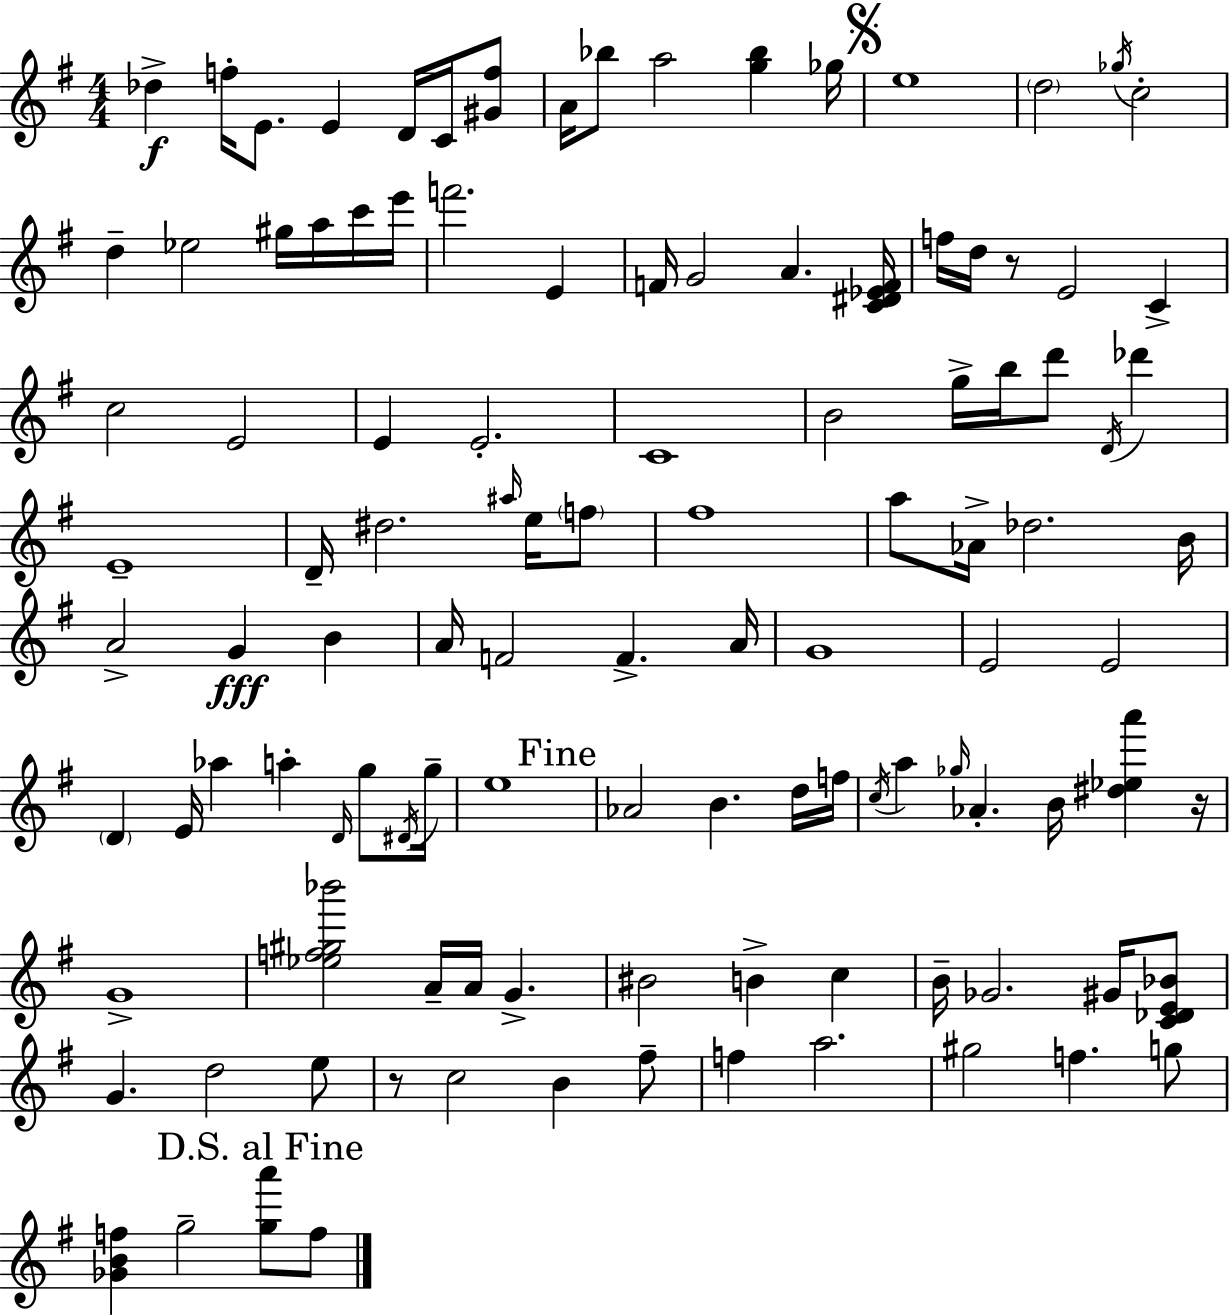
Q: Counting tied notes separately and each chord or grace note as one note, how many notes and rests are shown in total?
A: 113